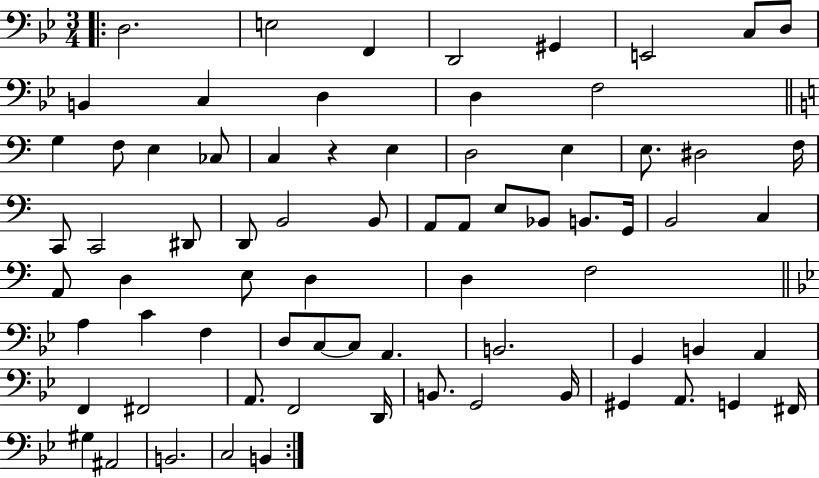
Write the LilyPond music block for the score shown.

{
  \clef bass
  \numericTimeSignature
  \time 3/4
  \key bes \major
  \repeat volta 2 { \bar ".|:" d2. | e2 f,4 | d,2 gis,4 | e,2 c8 d8 | \break b,4 c4 d4 | d4 f2 | \bar "||" \break \key c \major g4 f8 e4 ces8 | c4 r4 e4 | d2 e4 | e8. dis2 f16 | \break c,8 c,2 dis,8 | d,8 b,2 b,8 | a,8 a,8 e8 bes,8 b,8. g,16 | b,2 c4 | \break a,8 d4 e8 d4 | d4 f2 | \bar "||" \break \key bes \major a4 c'4 f4 | d8 c8~ c8 a,4. | b,2. | g,4 b,4 a,4 | \break f,4 fis,2 | a,8. f,2 d,16 | b,8. g,2 b,16 | gis,4 a,8. g,4 fis,16 | \break gis4 ais,2 | b,2. | c2 b,4 | }
}